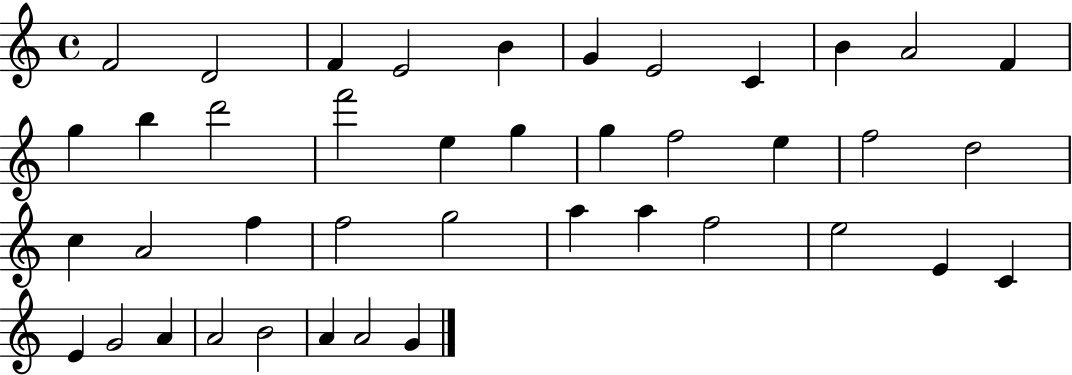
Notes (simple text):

F4/h D4/h F4/q E4/h B4/q G4/q E4/h C4/q B4/q A4/h F4/q G5/q B5/q D6/h F6/h E5/q G5/q G5/q F5/h E5/q F5/h D5/h C5/q A4/h F5/q F5/h G5/h A5/q A5/q F5/h E5/h E4/q C4/q E4/q G4/h A4/q A4/h B4/h A4/q A4/h G4/q